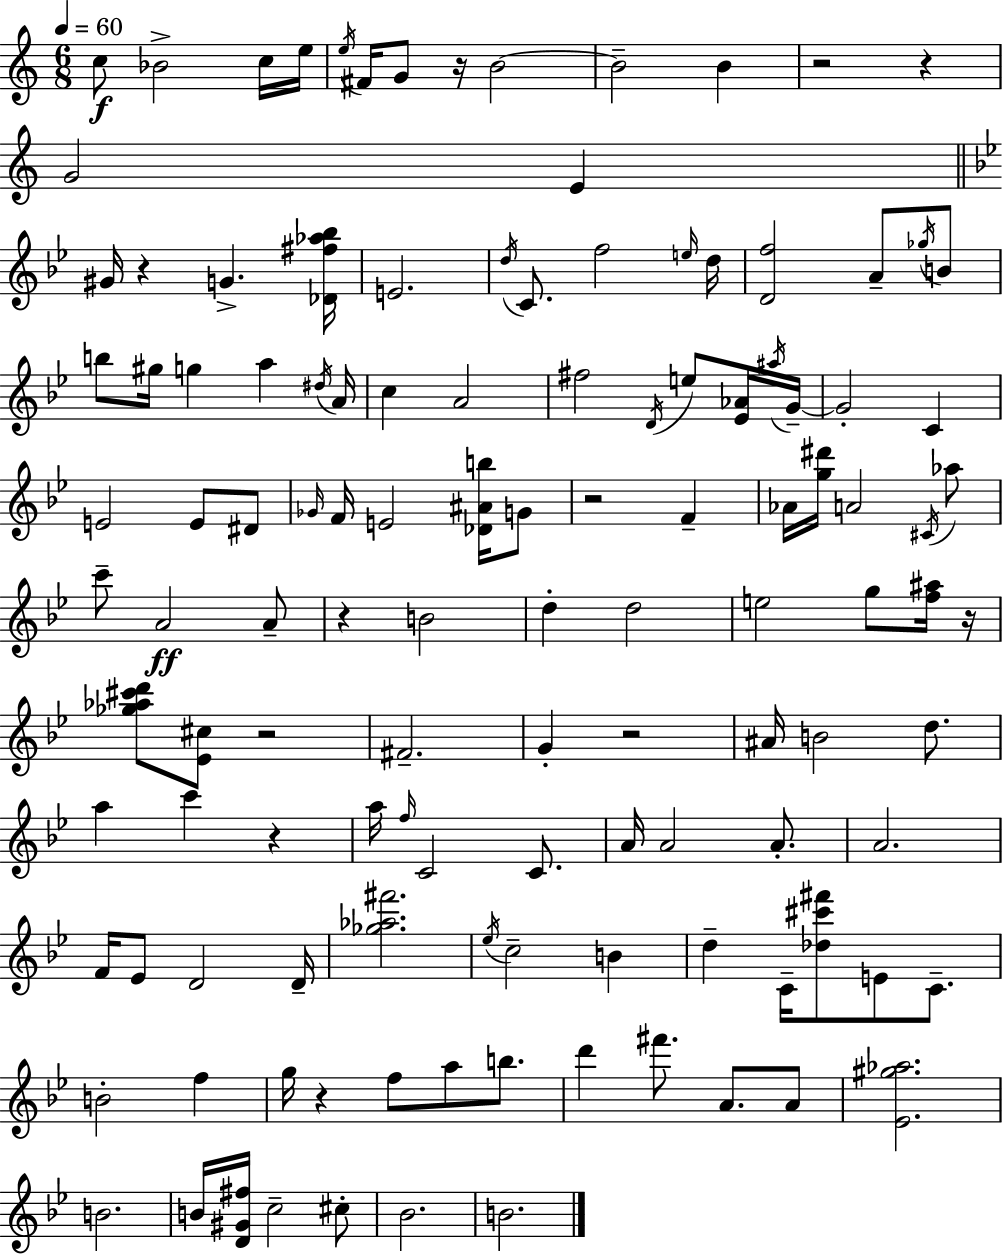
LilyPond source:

{
  \clef treble
  \numericTimeSignature
  \time 6/8
  \key c \major
  \tempo 4 = 60
  c''8\f bes'2-> c''16 e''16 | \acciaccatura { e''16 } fis'16 g'8 r16 b'2~ | b'2-- b'4 | r2 r4 | \break g'2 e'4 | \bar "||" \break \key bes \major gis'16 r4 g'4.-> <des' fis'' aes'' bes''>16 | e'2. | \acciaccatura { d''16 } c'8. f''2 \grace { e''16 } d''16 | <d' f''>2 a'8-- \acciaccatura { ges''16 } b'8 | \break b''8 gis''16 g''4 a''4 \acciaccatura { dis''16 } a'16 | c''4 a'2 | fis''2 \acciaccatura { d'16 } e''8 <ees' aes'>16 \acciaccatura { ais''16 } g'16--~ | g'2-. c'4 | \break e'2 e'8 dis'8 | \grace { ges'16 } f'16 e'2 <des' ais' b''>16 g'8 | r2 f'4-- | aes'16 <g'' dis'''>16 a'2 \acciaccatura { cis'16 } aes''8 | \break c'''8-- a'2\ff a'8-- | r4 b'2 | d''4-. d''2 | e''2 g''8 <f'' ais''>16 r16 | \break <ges'' aes'' cis''' d'''>8 <ees' cis''>8 r2 | fis'2.-- | g'4-. r2 | ais'16 b'2 d''8. | \break a''4 c'''4 r4 | a''16 \grace { f''16 } c'2 c'8. | a'16 a'2 a'8.-. | a'2. | \break f'16 ees'8 d'2 d'16-- | <ges'' aes'' fis'''>2. | \acciaccatura { ees''16 } c''2-- b'4 | d''4-- c'16-- <des'' cis''' fis'''>8 e'8 c'8.-- | \break b'2-. f''4 | g''16 r4 f''8 a''8 b''8. | d'''4 fis'''8. a'8. a'8 | <ees' gis'' aes''>2. | \break b'2. | b'16 <d' gis' fis''>16 c''2-- cis''8-. | bes'2. | b'2. | \break \bar "|."
}